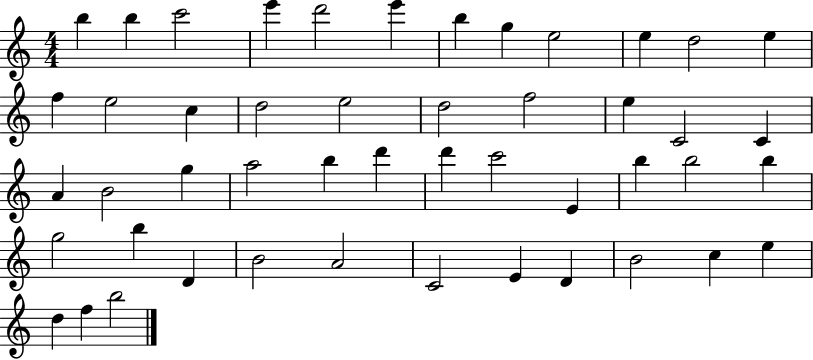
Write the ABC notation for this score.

X:1
T:
M:4/4
L:1/8
K:C
b2 b2 c'4 | e'2 d'4 e'2 | b2 g2 e4 | e2 d4 e2 |
f2 e4 c2 | d4 e4 | d4 f4 | e2 C4 C2 |
A2 B4 g2 | a4 b2 d'2 | d'2 c'4 E2 | b2 b4 b2 |
g4 b2 D2 | B4 A4 | C4 E2 D2 | B4 c2 e2 |
d2 f2 b4 |]